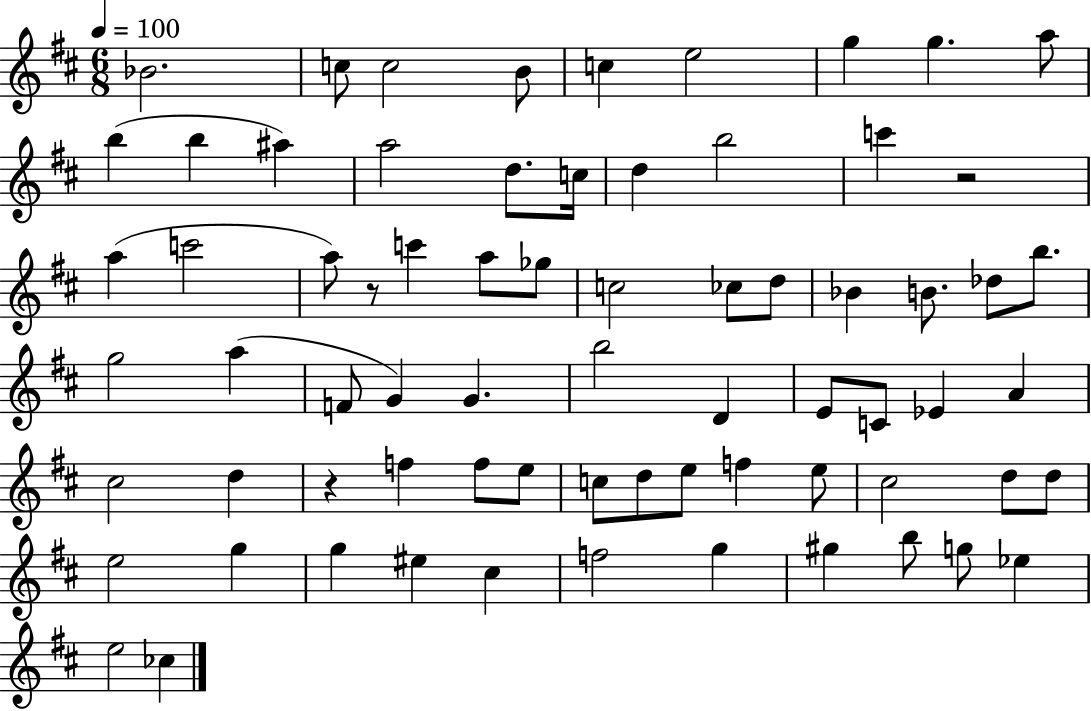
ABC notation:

X:1
T:
M:6/8
L:1/8
Q:1/4=100
K:D
_B6 | =c =c4 B | =c2 e4 | g2 g3 a |
(b2 b2 ^a2) | a4 d3/2 =c/2 | d2 b4 | =c'2 z4 |
(a2 =c'4 | a) z =c'2 a _g | =c4 _c d | _B2 =B3/2 _d =b3/2 |
g4 (a2 | =F G2) G3 | b4 D2 | E =C _E2 A2 |
c4 d2 | z2 =f2 =f e | =c d e =f2 e | c4 d d |
e4 g2 | g2 ^e2 c2 | =f4 g2 | ^g2 b =g _e2 |
e4 _c2 |]